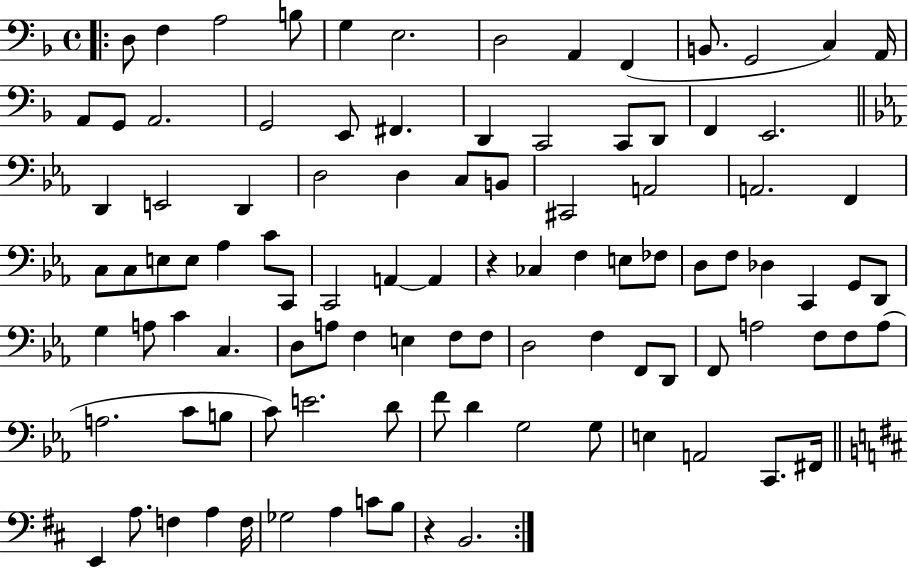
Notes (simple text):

D3/e F3/q A3/h B3/e G3/q E3/h. D3/h A2/q F2/q B2/e. G2/h C3/q A2/s A2/e G2/e A2/h. G2/h E2/e F#2/q. D2/q C2/h C2/e D2/e F2/q E2/h. D2/q E2/h D2/q D3/h D3/q C3/e B2/e C#2/h A2/h A2/h. F2/q C3/e C3/e E3/e E3/e Ab3/q C4/e C2/e C2/h A2/q A2/q R/q Cb3/q F3/q E3/e Fb3/e D3/e F3/e Db3/q C2/q G2/e D2/e G3/q A3/e C4/q C3/q. D3/e A3/e F3/q E3/q F3/e F3/e D3/h F3/q F2/e D2/e F2/e A3/h F3/e F3/e A3/e A3/h. C4/e B3/e C4/e E4/h. D4/e F4/e D4/q G3/h G3/e E3/q A2/h C2/e. F#2/s E2/q A3/e. F3/q A3/q F3/s Gb3/h A3/q C4/e B3/e R/q B2/h.